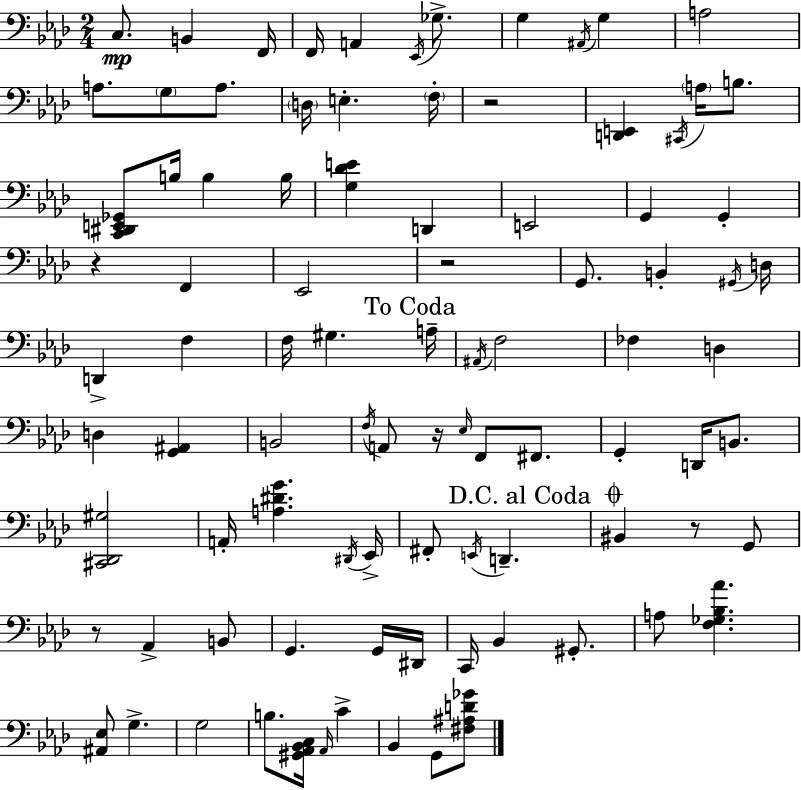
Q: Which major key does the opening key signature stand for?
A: Ab major